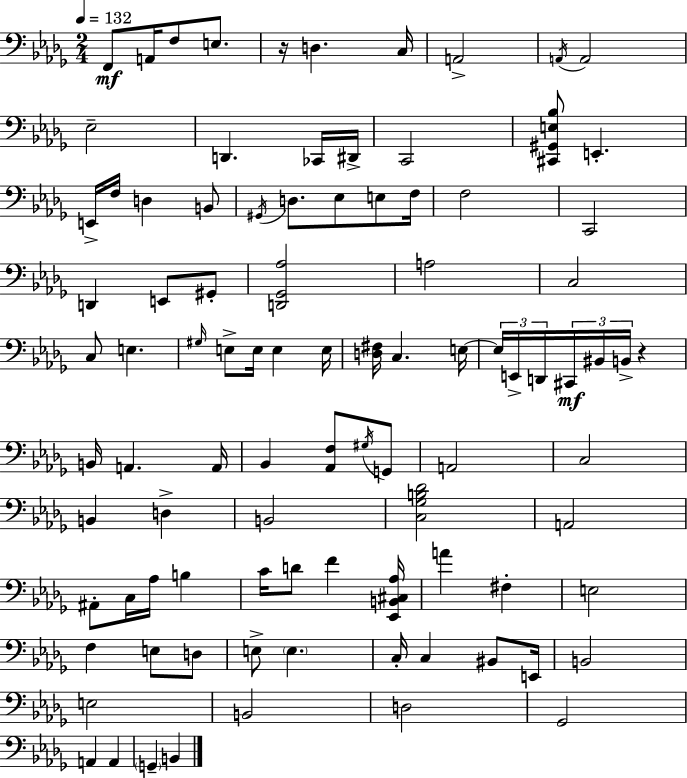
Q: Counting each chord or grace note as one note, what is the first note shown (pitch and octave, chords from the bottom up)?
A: F2